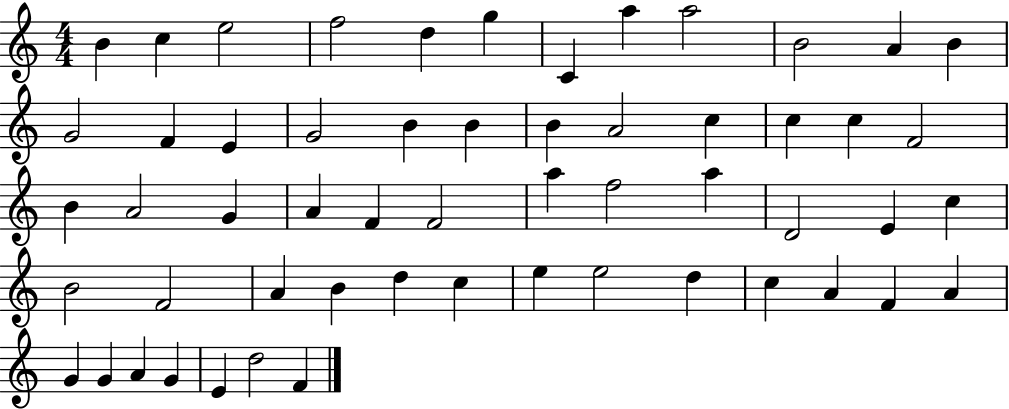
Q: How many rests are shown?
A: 0